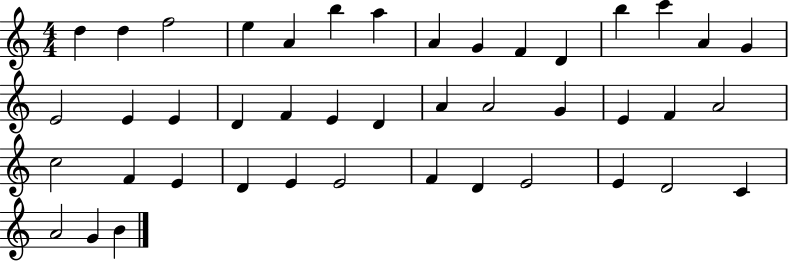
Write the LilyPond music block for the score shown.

{
  \clef treble
  \numericTimeSignature
  \time 4/4
  \key c \major
  d''4 d''4 f''2 | e''4 a'4 b''4 a''4 | a'4 g'4 f'4 d'4 | b''4 c'''4 a'4 g'4 | \break e'2 e'4 e'4 | d'4 f'4 e'4 d'4 | a'4 a'2 g'4 | e'4 f'4 a'2 | \break c''2 f'4 e'4 | d'4 e'4 e'2 | f'4 d'4 e'2 | e'4 d'2 c'4 | \break a'2 g'4 b'4 | \bar "|."
}